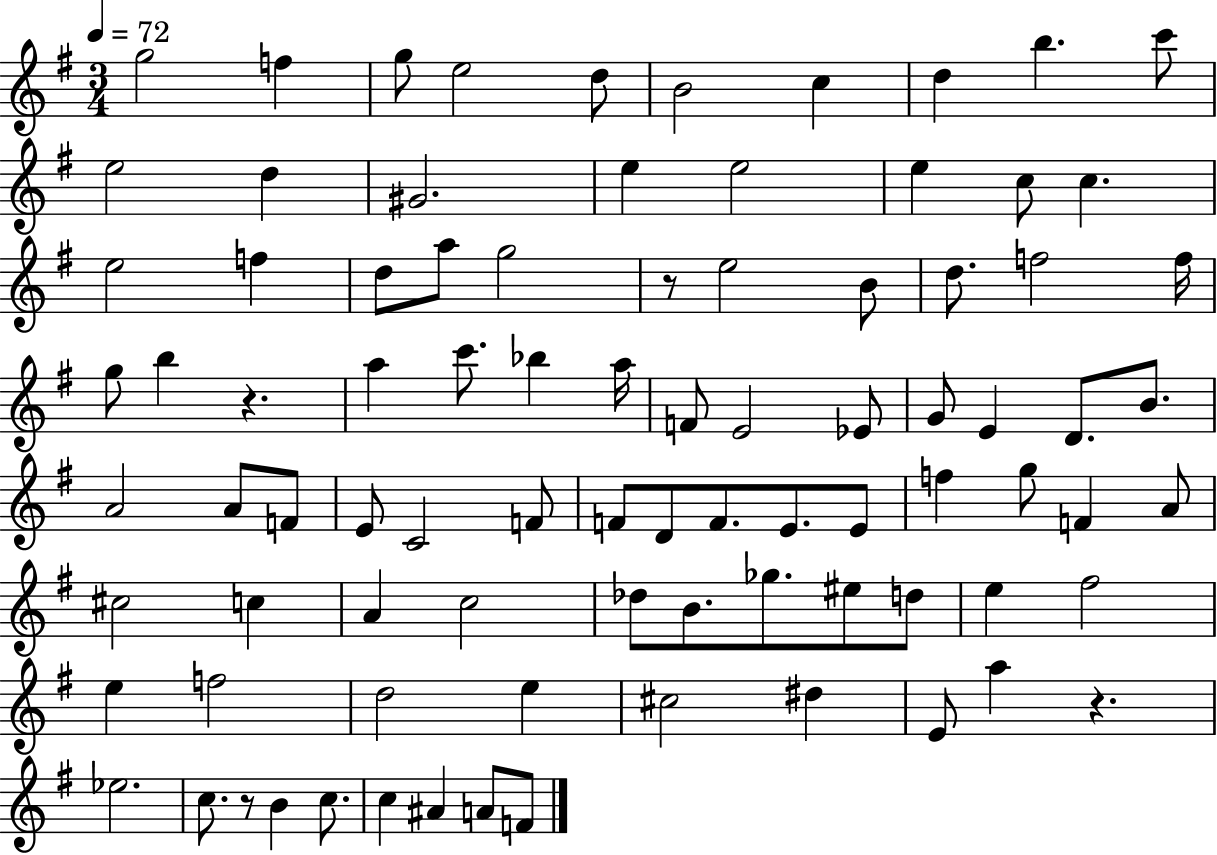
{
  \clef treble
  \numericTimeSignature
  \time 3/4
  \key g \major
  \tempo 4 = 72
  g''2 f''4 | g''8 e''2 d''8 | b'2 c''4 | d''4 b''4. c'''8 | \break e''2 d''4 | gis'2. | e''4 e''2 | e''4 c''8 c''4. | \break e''2 f''4 | d''8 a''8 g''2 | r8 e''2 b'8 | d''8. f''2 f''16 | \break g''8 b''4 r4. | a''4 c'''8. bes''4 a''16 | f'8 e'2 ees'8 | g'8 e'4 d'8. b'8. | \break a'2 a'8 f'8 | e'8 c'2 f'8 | f'8 d'8 f'8. e'8. e'8 | f''4 g''8 f'4 a'8 | \break cis''2 c''4 | a'4 c''2 | des''8 b'8. ges''8. eis''8 d''8 | e''4 fis''2 | \break e''4 f''2 | d''2 e''4 | cis''2 dis''4 | e'8 a''4 r4. | \break ees''2. | c''8. r8 b'4 c''8. | c''4 ais'4 a'8 f'8 | \bar "|."
}